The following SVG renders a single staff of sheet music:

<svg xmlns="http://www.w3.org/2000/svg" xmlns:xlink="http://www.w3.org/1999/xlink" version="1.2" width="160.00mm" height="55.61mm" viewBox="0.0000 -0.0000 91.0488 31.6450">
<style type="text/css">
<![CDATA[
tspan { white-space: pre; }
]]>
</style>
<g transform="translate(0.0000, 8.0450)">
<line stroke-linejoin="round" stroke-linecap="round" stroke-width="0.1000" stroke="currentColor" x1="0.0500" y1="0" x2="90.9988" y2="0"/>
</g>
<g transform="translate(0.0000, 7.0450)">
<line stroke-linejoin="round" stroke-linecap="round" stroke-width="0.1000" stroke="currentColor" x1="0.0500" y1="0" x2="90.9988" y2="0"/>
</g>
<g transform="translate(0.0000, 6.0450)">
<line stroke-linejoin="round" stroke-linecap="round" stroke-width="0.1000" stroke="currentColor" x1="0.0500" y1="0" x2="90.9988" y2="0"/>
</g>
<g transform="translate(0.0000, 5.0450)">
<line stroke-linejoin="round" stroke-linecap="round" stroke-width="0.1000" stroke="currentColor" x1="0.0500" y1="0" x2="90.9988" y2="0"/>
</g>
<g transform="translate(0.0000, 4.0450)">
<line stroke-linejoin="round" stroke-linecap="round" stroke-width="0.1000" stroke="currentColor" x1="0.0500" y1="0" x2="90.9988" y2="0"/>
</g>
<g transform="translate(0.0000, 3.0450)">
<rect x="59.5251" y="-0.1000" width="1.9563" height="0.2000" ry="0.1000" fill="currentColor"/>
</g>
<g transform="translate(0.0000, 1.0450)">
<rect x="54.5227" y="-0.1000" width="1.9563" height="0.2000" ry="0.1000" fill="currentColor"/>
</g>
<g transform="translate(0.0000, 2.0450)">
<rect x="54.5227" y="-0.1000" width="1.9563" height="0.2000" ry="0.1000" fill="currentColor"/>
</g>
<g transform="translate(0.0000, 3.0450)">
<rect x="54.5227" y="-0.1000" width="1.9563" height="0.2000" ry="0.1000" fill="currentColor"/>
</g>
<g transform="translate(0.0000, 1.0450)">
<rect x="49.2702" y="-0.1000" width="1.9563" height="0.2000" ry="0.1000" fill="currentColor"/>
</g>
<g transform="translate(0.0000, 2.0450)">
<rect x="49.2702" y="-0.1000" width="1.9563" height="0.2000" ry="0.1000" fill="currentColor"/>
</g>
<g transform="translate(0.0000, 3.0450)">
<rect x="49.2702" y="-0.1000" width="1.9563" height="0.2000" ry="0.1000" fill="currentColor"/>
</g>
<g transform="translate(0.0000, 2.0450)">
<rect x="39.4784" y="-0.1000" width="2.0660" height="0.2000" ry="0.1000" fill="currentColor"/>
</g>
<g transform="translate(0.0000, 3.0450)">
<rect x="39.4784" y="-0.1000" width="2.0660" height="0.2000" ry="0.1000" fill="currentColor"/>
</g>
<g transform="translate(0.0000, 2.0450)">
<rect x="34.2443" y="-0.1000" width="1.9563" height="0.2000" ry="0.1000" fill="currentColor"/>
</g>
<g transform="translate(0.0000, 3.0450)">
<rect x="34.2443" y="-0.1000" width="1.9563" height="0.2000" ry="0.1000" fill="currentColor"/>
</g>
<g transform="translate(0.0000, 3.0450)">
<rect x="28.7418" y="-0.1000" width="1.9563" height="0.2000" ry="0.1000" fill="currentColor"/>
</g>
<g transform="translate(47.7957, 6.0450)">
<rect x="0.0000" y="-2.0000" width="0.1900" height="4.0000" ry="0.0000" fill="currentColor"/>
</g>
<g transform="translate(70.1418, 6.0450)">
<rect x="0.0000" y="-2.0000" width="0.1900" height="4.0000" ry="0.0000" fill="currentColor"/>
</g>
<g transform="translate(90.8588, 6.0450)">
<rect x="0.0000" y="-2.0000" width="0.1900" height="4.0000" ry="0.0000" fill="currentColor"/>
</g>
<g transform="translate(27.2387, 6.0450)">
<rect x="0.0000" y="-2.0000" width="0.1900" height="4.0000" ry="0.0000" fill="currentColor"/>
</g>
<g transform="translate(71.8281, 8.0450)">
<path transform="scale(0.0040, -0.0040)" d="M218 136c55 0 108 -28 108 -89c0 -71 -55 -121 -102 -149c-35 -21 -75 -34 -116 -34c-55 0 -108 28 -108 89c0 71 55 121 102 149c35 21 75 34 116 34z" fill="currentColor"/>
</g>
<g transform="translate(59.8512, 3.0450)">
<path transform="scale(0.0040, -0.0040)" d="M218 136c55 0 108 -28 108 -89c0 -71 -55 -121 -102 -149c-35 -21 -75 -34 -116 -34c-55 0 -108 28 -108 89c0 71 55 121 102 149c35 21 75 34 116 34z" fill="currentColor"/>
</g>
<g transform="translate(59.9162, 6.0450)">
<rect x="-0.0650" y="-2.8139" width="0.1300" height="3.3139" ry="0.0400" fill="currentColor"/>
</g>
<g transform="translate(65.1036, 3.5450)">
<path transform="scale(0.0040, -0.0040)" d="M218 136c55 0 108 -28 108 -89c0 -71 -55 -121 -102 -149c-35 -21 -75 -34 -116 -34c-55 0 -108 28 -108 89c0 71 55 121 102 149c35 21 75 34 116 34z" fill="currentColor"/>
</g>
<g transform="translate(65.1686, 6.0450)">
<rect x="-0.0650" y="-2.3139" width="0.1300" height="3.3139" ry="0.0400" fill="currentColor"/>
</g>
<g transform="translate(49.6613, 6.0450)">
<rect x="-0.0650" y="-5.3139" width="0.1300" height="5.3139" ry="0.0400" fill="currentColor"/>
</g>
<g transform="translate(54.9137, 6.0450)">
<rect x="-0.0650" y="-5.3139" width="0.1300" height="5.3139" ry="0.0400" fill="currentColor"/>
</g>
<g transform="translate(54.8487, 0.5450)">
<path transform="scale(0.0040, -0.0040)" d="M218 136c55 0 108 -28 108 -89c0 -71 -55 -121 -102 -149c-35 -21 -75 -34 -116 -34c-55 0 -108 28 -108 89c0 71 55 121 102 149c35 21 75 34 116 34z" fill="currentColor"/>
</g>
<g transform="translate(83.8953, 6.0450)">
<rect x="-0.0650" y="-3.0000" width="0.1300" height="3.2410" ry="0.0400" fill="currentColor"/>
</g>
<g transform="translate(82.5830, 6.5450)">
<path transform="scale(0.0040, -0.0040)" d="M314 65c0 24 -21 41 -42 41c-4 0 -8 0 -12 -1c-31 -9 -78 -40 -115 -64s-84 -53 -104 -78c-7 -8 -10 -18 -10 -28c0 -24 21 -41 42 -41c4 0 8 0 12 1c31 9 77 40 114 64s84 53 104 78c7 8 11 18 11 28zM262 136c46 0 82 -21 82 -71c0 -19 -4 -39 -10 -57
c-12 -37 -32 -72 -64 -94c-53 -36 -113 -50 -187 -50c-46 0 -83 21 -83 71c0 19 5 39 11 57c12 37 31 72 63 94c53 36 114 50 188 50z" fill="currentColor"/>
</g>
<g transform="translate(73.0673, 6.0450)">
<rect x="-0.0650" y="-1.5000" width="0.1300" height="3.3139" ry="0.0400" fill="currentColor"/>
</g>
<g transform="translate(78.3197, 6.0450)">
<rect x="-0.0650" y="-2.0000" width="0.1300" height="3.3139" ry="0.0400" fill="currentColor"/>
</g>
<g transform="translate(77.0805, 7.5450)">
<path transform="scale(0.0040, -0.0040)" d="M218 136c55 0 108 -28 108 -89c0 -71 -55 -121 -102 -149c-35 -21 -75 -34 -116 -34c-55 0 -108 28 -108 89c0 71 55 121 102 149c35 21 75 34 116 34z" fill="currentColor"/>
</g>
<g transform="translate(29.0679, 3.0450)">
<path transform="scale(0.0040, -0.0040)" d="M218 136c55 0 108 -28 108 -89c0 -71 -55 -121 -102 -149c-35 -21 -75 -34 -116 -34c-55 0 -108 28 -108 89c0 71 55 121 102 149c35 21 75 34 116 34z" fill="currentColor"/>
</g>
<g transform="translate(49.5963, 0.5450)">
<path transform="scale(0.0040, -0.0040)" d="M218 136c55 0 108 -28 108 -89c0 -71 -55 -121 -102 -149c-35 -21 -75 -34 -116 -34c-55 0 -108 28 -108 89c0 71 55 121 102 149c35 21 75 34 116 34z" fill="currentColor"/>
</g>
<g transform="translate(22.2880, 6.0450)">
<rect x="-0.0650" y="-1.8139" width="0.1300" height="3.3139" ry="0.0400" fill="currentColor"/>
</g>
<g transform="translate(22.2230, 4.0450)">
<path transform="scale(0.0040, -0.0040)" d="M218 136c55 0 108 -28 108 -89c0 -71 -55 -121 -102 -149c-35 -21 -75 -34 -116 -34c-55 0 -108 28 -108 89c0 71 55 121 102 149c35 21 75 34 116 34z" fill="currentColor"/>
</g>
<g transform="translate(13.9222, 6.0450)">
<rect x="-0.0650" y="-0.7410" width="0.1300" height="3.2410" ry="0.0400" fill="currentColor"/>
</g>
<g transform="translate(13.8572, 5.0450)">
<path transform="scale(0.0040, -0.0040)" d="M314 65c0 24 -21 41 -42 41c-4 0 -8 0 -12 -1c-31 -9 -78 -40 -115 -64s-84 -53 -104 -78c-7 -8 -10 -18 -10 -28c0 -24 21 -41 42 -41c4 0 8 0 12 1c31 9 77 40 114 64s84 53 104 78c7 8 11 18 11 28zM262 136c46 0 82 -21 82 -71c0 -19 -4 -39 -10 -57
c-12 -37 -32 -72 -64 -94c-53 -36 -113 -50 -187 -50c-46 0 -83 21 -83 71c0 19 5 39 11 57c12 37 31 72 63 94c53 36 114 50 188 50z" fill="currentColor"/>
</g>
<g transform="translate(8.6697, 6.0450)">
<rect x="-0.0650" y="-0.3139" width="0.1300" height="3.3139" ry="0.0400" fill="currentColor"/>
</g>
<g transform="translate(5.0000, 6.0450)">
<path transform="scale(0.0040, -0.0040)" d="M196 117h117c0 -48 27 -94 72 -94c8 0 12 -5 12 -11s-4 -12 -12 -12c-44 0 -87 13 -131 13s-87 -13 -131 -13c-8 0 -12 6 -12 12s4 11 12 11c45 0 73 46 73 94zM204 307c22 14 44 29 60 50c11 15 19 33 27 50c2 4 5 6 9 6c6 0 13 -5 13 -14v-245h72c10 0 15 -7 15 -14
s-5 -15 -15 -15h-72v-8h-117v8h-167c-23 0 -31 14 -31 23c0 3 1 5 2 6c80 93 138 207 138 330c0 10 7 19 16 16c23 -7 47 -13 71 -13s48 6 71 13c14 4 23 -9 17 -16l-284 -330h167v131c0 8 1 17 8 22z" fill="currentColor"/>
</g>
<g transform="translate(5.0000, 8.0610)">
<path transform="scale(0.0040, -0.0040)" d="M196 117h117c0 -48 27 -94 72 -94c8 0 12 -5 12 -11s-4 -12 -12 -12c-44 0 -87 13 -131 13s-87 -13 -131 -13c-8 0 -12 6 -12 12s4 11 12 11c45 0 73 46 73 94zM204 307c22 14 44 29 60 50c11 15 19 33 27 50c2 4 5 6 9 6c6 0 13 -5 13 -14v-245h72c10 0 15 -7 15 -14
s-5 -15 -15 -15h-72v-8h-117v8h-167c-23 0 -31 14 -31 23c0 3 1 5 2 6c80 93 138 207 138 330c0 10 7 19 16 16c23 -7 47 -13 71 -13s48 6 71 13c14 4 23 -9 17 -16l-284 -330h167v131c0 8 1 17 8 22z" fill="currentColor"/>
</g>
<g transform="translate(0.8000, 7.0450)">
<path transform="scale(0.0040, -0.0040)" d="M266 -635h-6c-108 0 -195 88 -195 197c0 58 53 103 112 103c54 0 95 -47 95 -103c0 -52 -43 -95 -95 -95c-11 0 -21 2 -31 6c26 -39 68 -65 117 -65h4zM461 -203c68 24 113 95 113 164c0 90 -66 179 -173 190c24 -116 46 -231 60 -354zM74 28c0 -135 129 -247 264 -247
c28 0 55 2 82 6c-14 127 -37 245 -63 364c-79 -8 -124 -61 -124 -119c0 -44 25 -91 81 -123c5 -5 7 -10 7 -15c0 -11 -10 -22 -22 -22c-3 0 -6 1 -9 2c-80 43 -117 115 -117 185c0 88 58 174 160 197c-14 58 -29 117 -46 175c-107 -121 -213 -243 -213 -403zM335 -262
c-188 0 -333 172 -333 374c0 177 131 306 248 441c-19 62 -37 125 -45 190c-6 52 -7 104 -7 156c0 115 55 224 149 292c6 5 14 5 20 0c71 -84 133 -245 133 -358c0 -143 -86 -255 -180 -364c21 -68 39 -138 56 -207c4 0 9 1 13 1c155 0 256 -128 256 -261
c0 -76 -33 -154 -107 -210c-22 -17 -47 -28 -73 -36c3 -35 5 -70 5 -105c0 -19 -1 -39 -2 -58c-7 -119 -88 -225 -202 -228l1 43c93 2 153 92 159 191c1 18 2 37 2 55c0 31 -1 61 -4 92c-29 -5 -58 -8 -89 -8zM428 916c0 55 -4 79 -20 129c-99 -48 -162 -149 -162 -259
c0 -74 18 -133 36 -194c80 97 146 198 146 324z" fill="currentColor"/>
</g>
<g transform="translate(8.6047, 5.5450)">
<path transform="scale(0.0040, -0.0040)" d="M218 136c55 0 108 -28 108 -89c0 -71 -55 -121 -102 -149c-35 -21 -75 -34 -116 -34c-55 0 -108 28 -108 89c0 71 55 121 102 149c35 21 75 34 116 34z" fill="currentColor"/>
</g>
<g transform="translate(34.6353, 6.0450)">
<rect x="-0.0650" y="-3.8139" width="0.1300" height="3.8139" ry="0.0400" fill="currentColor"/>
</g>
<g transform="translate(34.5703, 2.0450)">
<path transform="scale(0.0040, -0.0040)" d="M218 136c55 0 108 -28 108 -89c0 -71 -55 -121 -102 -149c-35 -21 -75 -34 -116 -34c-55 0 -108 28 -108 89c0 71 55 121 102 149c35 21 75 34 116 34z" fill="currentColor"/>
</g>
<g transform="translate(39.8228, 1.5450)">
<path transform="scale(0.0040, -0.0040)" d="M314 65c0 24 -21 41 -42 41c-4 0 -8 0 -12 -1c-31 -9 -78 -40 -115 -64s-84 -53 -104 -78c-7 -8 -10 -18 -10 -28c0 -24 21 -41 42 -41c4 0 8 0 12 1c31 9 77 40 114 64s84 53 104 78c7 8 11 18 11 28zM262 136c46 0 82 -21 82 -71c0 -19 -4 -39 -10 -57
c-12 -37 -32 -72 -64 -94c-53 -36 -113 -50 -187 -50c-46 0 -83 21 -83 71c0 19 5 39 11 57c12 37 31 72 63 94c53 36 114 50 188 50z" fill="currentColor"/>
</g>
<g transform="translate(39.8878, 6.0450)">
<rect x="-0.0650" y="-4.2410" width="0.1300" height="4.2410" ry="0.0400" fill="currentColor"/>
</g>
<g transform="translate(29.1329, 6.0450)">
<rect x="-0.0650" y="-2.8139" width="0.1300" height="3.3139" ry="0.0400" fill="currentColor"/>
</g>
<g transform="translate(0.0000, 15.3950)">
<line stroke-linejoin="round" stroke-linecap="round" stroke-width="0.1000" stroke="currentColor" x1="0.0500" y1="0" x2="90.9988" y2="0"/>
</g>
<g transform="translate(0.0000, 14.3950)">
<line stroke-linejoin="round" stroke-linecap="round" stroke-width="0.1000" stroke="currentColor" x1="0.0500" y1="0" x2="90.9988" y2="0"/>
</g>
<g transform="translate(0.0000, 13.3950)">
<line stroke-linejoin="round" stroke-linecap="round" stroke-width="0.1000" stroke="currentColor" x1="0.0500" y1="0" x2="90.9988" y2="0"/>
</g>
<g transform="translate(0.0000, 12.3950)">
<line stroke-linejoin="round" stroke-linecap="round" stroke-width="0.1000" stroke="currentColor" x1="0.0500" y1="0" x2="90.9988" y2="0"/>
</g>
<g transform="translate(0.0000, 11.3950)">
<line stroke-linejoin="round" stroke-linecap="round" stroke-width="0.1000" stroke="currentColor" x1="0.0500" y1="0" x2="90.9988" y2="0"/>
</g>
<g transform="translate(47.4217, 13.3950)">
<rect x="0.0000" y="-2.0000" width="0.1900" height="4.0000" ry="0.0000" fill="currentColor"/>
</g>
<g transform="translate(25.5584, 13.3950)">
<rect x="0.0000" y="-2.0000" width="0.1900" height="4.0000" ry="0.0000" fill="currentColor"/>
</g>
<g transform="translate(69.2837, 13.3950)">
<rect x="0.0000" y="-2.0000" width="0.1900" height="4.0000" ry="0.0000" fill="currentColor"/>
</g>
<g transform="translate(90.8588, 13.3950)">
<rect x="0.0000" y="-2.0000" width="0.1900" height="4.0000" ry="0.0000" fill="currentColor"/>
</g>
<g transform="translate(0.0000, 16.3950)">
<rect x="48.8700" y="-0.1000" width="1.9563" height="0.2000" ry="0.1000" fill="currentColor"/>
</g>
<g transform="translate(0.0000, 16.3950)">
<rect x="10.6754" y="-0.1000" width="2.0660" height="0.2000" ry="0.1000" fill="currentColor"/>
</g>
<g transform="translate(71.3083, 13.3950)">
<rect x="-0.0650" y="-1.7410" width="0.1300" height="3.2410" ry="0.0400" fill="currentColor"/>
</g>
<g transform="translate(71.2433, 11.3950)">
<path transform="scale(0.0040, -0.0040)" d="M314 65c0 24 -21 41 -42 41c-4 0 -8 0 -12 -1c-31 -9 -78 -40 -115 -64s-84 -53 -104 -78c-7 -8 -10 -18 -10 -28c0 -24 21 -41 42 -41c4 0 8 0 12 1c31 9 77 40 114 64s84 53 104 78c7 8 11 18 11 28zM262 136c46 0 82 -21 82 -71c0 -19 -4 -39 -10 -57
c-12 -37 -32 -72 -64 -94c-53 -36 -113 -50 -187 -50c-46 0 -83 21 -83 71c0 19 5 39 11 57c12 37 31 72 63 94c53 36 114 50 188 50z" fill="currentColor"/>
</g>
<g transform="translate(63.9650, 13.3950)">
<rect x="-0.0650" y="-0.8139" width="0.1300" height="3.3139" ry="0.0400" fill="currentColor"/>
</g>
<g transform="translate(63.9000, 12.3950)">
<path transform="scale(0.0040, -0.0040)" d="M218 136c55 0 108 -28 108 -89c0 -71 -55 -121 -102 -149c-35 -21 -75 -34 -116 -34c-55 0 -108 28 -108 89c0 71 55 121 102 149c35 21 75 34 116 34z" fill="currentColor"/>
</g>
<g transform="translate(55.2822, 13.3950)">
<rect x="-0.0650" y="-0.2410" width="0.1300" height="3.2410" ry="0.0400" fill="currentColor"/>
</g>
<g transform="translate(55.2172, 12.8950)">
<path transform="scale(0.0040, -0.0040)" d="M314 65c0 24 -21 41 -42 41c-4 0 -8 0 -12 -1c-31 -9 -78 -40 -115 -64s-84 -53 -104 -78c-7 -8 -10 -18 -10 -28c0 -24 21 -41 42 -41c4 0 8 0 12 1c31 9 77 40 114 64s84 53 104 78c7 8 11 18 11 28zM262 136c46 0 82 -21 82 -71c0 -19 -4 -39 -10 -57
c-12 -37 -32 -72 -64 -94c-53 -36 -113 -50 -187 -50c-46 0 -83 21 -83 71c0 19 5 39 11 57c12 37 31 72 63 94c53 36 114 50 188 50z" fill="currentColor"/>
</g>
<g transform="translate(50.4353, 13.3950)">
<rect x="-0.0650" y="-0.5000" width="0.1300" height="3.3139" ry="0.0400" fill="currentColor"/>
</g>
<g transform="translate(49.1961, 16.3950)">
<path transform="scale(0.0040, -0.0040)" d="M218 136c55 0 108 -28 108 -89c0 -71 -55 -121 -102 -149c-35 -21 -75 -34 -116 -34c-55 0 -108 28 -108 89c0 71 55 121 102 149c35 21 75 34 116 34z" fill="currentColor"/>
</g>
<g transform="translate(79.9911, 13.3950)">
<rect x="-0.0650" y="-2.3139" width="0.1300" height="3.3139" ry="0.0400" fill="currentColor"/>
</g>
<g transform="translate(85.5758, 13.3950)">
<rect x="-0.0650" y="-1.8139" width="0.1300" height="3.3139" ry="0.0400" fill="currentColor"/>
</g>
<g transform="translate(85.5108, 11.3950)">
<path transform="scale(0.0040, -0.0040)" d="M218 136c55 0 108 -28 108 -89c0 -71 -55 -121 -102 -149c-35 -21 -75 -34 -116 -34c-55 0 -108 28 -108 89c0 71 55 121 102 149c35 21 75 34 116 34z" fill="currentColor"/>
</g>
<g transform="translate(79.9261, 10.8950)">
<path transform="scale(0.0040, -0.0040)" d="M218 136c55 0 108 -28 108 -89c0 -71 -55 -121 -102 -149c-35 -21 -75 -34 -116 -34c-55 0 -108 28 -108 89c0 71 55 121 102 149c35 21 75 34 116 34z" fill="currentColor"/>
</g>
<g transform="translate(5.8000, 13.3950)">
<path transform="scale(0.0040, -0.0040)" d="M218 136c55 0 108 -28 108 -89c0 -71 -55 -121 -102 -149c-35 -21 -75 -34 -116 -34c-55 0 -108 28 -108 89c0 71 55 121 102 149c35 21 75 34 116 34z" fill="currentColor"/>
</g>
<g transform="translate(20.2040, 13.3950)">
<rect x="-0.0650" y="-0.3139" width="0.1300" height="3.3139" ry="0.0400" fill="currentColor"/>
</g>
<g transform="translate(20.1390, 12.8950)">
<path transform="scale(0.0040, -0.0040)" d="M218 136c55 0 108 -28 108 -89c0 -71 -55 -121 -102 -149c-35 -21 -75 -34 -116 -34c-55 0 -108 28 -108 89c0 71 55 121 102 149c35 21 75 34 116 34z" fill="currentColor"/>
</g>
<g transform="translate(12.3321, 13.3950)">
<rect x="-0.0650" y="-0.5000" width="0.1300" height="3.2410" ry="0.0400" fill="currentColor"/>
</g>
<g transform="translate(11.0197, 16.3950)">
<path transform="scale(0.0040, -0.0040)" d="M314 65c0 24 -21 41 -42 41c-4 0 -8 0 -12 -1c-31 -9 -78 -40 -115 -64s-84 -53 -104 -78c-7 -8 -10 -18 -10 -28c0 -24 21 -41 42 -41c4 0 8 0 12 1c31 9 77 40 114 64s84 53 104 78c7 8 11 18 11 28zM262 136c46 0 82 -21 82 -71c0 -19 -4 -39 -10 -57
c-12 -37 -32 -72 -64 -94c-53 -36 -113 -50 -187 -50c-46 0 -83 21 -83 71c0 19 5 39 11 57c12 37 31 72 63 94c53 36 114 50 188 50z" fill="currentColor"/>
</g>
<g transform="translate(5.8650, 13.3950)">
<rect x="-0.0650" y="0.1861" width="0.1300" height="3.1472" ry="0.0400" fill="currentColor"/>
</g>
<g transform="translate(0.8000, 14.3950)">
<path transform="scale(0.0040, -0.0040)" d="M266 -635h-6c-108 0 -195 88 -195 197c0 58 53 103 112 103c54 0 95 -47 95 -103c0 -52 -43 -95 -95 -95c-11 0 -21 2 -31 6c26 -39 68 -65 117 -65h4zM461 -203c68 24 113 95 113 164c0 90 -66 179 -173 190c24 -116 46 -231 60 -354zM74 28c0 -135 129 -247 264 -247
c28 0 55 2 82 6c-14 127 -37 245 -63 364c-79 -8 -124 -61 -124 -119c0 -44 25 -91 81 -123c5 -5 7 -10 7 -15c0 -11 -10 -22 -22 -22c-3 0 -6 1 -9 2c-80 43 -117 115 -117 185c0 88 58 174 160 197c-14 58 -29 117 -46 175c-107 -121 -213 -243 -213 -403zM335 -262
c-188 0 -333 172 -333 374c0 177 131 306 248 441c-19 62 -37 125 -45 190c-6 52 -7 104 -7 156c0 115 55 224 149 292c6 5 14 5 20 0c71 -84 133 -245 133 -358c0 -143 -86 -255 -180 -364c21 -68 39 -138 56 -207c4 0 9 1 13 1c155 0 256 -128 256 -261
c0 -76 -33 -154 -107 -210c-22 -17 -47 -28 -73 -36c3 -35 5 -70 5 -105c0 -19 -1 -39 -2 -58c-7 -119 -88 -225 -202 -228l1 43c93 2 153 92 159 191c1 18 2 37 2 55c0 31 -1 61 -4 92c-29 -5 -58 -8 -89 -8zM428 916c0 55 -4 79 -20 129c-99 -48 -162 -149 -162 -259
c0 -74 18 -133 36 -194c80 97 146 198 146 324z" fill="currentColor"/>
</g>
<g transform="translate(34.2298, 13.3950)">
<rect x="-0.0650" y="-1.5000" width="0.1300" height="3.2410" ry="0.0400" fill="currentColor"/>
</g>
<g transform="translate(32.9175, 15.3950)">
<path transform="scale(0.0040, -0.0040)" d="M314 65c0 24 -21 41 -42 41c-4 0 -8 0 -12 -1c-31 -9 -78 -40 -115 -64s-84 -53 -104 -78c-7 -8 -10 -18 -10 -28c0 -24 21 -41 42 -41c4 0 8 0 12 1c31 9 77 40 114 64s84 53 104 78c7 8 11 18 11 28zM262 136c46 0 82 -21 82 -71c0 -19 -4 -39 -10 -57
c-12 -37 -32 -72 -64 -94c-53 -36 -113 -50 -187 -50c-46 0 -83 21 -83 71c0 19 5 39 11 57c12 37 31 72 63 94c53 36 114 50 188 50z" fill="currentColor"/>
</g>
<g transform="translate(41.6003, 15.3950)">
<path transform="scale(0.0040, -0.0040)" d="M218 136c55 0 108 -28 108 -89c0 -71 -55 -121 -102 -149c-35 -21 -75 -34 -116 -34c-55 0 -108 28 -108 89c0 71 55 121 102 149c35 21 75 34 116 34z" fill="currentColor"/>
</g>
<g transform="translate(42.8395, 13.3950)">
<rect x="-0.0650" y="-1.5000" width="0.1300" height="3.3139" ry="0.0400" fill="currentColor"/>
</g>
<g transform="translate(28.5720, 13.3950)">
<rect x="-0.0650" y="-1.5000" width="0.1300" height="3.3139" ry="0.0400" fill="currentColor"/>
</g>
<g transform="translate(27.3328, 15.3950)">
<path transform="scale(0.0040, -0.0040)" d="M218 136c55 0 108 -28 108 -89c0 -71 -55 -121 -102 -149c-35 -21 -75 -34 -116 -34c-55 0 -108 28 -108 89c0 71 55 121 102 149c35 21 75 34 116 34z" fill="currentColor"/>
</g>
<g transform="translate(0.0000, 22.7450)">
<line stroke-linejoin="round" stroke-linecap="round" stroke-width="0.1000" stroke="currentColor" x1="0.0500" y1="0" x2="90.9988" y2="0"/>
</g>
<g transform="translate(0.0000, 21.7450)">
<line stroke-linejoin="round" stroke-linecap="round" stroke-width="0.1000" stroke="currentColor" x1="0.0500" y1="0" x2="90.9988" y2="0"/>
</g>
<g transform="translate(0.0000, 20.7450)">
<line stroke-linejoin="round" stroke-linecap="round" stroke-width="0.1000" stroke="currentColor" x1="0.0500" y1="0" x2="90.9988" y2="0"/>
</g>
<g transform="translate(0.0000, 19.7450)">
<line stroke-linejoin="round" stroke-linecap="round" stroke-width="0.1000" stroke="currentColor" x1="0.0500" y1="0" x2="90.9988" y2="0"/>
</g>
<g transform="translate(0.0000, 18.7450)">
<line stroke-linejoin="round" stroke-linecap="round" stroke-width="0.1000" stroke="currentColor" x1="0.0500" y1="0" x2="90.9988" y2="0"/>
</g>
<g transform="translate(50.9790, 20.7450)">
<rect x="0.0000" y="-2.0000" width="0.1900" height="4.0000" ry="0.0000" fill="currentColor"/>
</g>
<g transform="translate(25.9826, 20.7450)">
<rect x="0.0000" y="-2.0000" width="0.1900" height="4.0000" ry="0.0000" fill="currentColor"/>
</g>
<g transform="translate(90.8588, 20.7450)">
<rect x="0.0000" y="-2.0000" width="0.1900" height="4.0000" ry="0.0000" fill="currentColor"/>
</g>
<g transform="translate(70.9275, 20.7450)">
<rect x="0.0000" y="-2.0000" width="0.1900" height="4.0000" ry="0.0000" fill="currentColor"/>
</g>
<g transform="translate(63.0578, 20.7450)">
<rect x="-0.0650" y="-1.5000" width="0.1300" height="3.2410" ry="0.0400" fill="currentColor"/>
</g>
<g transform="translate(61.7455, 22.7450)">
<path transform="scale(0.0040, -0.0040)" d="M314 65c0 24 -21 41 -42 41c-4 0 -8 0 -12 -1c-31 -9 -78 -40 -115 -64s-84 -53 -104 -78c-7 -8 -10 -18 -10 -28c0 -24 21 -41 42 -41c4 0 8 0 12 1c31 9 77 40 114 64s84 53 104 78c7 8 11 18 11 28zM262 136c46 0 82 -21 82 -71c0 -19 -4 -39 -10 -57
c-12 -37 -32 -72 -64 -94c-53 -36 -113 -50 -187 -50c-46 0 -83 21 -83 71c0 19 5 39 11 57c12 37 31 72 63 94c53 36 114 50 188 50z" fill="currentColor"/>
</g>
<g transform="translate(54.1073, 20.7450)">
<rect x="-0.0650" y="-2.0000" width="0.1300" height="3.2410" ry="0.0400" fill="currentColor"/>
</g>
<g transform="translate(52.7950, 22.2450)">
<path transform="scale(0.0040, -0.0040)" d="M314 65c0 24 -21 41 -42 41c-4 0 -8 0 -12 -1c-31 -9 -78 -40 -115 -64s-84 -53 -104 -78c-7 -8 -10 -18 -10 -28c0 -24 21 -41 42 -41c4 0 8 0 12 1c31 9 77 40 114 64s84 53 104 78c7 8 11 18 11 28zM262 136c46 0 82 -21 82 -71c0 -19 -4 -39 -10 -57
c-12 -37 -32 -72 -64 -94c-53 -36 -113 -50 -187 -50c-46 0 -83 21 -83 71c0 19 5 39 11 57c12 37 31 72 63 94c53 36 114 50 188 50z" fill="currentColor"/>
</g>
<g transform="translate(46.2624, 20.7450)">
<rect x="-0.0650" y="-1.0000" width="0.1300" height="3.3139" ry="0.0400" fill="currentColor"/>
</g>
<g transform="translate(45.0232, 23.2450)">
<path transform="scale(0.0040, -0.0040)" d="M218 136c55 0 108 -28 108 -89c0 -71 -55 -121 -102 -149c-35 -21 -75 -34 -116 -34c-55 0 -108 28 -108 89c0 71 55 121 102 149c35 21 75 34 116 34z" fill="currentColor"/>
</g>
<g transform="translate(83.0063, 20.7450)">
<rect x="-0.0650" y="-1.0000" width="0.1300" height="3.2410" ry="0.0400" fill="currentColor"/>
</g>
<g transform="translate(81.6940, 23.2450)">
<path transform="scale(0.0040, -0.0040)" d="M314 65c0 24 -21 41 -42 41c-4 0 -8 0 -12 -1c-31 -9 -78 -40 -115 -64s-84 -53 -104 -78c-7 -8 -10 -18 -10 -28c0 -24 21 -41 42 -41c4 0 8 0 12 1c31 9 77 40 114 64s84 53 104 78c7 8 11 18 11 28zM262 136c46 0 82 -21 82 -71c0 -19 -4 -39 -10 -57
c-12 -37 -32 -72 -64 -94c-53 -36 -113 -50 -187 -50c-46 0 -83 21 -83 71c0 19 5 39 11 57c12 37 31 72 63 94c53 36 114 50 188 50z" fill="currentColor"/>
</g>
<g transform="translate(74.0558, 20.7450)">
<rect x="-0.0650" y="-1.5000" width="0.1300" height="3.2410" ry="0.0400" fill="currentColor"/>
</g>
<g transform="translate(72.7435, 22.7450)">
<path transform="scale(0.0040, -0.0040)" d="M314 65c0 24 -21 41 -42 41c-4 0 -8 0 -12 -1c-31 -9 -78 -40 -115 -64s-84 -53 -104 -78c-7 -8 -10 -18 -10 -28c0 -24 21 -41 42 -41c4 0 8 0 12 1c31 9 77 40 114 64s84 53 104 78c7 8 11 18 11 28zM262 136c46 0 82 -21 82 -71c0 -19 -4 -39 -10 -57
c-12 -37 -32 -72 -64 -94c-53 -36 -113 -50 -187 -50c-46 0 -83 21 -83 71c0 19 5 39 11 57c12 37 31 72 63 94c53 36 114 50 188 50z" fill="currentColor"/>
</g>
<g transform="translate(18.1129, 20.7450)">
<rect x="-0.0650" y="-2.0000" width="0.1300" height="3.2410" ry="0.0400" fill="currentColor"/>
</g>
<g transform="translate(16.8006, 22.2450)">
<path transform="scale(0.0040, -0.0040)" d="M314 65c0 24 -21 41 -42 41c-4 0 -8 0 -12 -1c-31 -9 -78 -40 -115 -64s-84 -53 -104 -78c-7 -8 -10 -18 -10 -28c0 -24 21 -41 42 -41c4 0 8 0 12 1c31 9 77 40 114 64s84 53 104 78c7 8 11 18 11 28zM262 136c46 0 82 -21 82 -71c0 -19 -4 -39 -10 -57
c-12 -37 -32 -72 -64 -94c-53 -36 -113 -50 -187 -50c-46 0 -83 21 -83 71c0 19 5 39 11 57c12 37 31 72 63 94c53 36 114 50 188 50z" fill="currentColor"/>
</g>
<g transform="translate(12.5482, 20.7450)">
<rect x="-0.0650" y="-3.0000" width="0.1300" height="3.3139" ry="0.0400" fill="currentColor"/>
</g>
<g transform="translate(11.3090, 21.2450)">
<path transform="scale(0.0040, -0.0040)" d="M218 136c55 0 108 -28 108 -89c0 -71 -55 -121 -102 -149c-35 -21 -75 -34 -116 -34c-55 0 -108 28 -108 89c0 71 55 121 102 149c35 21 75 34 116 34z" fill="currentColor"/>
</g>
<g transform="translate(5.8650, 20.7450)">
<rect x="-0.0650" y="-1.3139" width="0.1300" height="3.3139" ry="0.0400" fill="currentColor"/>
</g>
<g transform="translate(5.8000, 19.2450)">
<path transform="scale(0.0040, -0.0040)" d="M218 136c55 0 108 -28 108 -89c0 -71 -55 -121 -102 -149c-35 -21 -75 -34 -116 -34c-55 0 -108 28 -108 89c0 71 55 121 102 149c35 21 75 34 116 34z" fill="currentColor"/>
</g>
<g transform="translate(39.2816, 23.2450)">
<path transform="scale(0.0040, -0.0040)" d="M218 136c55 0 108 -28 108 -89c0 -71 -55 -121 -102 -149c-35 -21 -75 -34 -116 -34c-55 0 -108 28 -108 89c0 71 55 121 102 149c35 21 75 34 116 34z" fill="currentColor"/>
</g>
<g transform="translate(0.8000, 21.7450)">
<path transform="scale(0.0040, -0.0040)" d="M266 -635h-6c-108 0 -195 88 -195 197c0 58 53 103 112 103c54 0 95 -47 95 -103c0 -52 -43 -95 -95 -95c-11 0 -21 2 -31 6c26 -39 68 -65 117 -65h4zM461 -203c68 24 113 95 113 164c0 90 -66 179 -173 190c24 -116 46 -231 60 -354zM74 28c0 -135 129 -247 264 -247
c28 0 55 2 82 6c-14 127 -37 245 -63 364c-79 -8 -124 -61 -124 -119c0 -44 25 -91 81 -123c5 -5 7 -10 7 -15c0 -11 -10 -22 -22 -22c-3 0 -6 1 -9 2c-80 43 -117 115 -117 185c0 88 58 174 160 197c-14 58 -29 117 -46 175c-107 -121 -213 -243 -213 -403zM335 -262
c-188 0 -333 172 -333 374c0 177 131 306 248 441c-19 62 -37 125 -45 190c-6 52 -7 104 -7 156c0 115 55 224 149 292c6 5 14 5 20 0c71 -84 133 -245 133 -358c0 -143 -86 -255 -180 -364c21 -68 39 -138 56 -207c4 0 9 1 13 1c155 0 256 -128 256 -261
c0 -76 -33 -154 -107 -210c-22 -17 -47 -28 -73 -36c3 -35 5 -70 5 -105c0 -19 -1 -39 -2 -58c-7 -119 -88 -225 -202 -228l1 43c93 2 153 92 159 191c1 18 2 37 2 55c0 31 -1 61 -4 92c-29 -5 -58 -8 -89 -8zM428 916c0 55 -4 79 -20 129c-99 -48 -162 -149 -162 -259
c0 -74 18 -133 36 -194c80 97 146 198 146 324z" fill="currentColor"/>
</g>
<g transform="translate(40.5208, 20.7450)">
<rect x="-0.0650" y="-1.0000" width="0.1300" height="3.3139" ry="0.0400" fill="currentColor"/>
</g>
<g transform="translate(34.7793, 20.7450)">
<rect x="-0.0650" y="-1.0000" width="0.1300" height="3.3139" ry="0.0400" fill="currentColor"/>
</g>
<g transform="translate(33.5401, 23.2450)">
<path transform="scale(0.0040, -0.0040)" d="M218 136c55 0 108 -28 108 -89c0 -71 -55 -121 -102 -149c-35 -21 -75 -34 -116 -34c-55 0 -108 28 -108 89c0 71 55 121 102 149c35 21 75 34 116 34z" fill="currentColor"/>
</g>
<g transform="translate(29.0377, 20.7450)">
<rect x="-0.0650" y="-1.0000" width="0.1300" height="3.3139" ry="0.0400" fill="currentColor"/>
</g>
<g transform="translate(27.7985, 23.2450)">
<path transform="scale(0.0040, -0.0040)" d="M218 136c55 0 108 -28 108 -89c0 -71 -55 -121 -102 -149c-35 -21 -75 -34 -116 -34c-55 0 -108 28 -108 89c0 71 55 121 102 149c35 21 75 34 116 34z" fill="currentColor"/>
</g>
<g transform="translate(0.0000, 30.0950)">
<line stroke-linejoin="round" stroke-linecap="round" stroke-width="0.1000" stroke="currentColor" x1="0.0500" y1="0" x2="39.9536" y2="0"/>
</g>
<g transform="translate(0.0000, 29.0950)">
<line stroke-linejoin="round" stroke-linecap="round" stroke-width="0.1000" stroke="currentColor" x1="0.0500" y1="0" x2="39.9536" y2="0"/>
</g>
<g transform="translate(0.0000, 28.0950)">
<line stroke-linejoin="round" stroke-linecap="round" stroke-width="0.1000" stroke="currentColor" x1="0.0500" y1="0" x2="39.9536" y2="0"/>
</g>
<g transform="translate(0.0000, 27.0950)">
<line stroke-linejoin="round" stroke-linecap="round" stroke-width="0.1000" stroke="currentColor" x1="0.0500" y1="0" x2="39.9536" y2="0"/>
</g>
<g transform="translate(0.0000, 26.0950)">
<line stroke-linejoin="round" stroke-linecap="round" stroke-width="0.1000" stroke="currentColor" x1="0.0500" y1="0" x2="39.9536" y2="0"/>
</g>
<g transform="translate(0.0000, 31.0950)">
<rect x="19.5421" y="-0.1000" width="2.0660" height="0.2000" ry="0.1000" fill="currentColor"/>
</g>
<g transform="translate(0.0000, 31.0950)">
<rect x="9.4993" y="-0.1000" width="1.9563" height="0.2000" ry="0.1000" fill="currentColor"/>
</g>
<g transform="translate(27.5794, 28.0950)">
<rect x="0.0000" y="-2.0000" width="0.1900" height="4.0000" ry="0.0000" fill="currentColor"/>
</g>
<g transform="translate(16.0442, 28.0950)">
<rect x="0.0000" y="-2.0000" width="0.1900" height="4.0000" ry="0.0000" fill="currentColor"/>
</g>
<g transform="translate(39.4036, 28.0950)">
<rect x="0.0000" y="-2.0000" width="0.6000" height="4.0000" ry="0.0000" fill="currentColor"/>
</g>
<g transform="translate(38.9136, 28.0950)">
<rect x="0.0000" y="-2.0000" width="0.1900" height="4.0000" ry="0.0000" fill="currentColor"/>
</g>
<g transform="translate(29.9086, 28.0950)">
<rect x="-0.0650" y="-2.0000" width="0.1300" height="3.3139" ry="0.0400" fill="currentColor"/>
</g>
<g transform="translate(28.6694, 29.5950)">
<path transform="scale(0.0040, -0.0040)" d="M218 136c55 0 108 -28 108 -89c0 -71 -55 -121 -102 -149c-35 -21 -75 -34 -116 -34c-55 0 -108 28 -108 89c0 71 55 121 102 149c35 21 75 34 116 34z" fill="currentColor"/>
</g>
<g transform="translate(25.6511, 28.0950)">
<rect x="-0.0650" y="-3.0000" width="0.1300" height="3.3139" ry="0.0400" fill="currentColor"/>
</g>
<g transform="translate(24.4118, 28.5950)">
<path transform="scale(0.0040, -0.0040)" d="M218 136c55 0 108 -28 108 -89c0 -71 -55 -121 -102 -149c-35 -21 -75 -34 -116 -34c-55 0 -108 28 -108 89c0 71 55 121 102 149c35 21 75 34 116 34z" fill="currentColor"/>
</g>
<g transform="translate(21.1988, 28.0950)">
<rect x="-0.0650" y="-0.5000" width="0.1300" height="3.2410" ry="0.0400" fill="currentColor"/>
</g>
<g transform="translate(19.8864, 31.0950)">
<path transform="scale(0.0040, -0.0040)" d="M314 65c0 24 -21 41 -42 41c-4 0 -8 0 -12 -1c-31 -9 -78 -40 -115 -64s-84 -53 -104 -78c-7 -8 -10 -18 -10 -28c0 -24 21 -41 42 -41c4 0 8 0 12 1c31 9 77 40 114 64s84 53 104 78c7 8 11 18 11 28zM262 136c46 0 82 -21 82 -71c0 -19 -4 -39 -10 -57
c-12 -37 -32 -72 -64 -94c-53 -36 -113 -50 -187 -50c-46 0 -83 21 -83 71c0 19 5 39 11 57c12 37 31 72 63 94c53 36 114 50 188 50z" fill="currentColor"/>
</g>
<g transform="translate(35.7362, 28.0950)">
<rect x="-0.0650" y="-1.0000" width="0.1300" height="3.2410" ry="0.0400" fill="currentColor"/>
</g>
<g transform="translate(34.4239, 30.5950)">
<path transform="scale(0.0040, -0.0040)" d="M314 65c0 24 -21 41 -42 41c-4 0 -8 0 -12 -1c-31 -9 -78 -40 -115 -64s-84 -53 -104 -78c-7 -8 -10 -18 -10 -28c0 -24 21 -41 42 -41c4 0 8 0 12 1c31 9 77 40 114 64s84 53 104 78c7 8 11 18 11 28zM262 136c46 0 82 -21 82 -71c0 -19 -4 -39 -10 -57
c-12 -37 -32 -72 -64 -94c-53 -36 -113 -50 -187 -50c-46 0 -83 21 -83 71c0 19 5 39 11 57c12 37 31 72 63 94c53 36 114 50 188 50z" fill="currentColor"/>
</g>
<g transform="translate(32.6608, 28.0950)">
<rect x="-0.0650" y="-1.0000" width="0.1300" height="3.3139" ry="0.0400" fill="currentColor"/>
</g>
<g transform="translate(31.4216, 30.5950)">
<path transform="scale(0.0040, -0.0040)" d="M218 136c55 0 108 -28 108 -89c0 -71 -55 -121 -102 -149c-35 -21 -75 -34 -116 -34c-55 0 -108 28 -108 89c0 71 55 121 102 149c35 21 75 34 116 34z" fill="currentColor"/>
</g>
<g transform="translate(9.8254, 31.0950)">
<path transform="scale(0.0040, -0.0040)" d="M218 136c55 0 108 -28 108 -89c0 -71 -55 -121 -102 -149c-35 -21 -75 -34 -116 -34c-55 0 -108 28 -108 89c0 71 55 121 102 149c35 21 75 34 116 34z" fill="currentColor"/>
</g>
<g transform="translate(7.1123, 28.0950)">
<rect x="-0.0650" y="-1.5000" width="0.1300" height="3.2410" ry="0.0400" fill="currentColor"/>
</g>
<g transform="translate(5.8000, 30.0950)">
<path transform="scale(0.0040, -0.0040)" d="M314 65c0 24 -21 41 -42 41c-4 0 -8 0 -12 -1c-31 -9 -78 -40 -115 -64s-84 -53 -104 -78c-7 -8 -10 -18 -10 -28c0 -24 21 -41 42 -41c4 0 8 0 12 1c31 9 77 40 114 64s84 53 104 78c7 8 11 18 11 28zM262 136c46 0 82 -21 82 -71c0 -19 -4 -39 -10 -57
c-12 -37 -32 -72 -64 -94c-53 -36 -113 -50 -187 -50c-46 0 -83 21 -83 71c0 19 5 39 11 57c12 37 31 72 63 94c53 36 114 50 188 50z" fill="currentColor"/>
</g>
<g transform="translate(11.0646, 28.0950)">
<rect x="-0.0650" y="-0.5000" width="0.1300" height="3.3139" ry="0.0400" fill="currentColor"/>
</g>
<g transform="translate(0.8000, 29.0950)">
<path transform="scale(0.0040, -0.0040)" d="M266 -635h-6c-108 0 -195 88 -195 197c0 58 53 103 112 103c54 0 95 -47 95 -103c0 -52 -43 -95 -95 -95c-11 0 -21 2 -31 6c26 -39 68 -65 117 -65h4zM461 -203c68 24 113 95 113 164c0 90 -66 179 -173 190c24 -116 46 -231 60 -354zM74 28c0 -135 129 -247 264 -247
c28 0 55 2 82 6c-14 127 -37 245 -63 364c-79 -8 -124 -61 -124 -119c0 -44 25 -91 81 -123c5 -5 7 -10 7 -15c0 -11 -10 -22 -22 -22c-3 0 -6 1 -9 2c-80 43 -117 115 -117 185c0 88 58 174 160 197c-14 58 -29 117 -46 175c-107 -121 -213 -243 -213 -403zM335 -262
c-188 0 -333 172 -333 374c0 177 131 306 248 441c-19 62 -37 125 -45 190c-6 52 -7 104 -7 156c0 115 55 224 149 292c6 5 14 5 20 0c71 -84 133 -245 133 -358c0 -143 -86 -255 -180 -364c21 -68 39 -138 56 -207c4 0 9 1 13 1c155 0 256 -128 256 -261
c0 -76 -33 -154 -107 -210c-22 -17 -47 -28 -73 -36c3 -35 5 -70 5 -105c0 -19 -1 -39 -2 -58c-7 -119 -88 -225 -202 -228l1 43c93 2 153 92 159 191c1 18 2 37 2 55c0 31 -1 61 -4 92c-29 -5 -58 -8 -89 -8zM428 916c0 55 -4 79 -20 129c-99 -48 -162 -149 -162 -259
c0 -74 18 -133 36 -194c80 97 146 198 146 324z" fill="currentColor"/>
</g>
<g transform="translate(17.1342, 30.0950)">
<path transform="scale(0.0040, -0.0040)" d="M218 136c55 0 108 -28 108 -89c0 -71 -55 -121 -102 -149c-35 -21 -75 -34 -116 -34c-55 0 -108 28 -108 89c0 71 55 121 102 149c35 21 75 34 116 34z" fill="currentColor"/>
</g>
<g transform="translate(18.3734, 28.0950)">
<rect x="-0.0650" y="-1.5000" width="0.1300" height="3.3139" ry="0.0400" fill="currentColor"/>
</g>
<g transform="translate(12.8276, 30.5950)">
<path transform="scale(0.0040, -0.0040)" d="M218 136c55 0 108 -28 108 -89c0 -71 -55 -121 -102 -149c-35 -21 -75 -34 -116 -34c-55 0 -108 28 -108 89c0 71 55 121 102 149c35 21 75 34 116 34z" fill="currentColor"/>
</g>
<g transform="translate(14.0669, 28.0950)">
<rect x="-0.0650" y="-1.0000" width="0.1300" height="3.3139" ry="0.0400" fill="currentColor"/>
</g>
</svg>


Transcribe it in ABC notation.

X:1
T:
M:4/4
L:1/8
K:C
c2 d4 f2 | a2 c'2 d'4 | f'2 f'2 a2 g2 | E2 F2 A4 |
B2 C4 c2 | E2 E4 E2 | C2 c4 d2 | f4 g2 f2 |
e2 A2 F4 | D2 D2 D2 D2 | F4 E4 | E4 D4 |
E4 C2 D2 | E2 C4 A2 | F2 D2 D4 |]